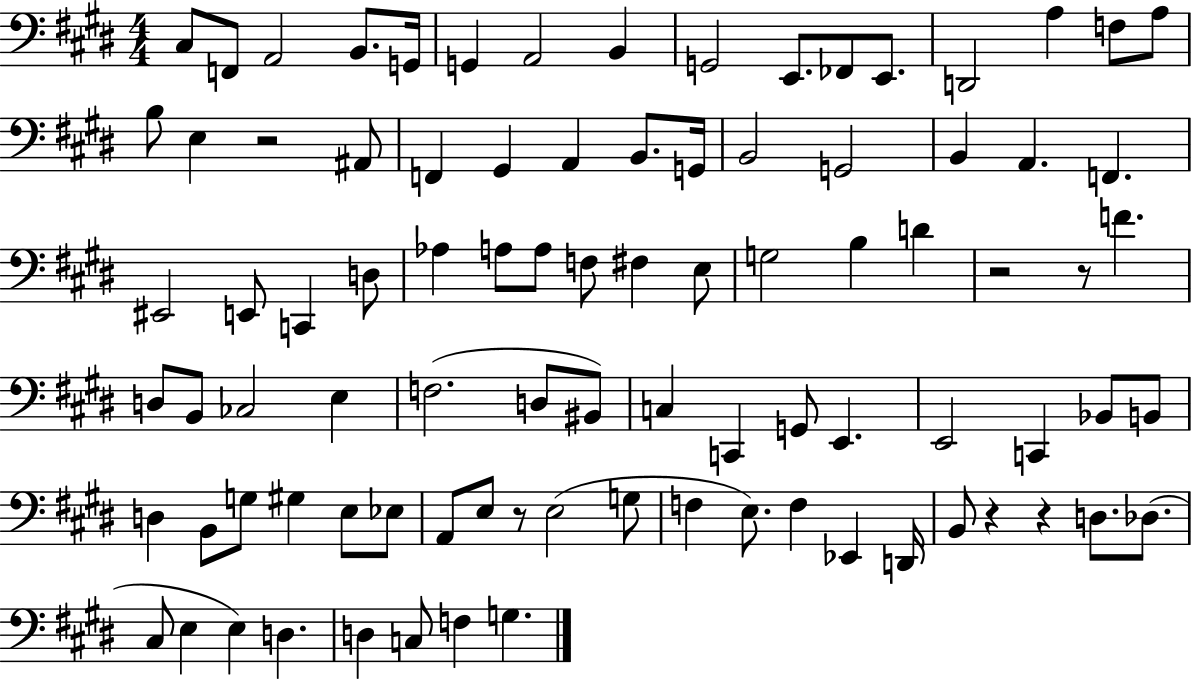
X:1
T:
M:4/4
L:1/8
K:E clef=bass
C, =F,, A,,4 B,,3/2 =G,,/2 | =G,,2 A,,4 B,,2 | =G,,4 E,,3/2 _F,, E,,3/2 | =D,,4 A,2 =F, A, |
B, E,2 z4 ^A,, | =F,,2 G,,2 A,,2 B,,3/2 =G,,/2 | B,,4 =G,,4 | B,,2 A,,3 =F,,3 |
^E,,4 =E,, =C,,2 =D, | _A,2 =A, =A, =F, ^F,2 E, | =G,4 B,2 =D2 | z4 z =F3 |
=D, B,, _C,4 E,2 | (=F,6 =D, ^B,,) | =C,2 =C,,2 =G,, E,,3 | E,,4 =C,,2 _B,, =B,, |
=D,2 B,, =G, ^G,2 E, _E, | A,, E, z (E,4 =G, | =F,2 E,3/2) =F,2 _E,,2 =D,,/2 | B,, z2 z2 =D,3/2 (_D,3/2 |
C, E,2 E,2) =D,3 | =D,2 =C, =F,2 =G,3 |]